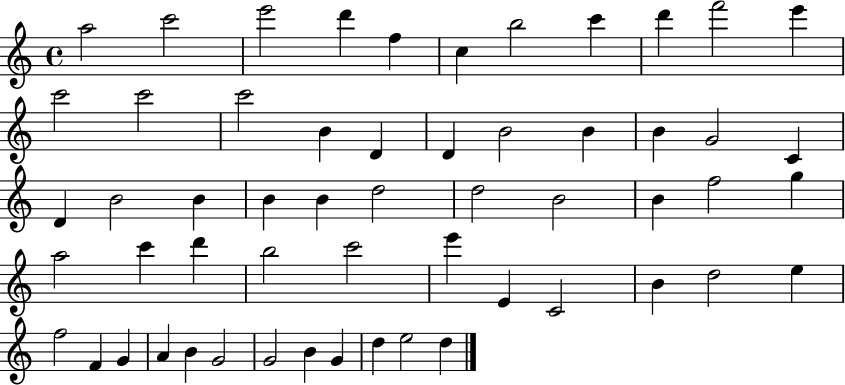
A5/h C6/h E6/h D6/q F5/q C5/q B5/h C6/q D6/q F6/h E6/q C6/h C6/h C6/h B4/q D4/q D4/q B4/h B4/q B4/q G4/h C4/q D4/q B4/h B4/q B4/q B4/q D5/h D5/h B4/h B4/q F5/h G5/q A5/h C6/q D6/q B5/h C6/h E6/q E4/q C4/h B4/q D5/h E5/q F5/h F4/q G4/q A4/q B4/q G4/h G4/h B4/q G4/q D5/q E5/h D5/q